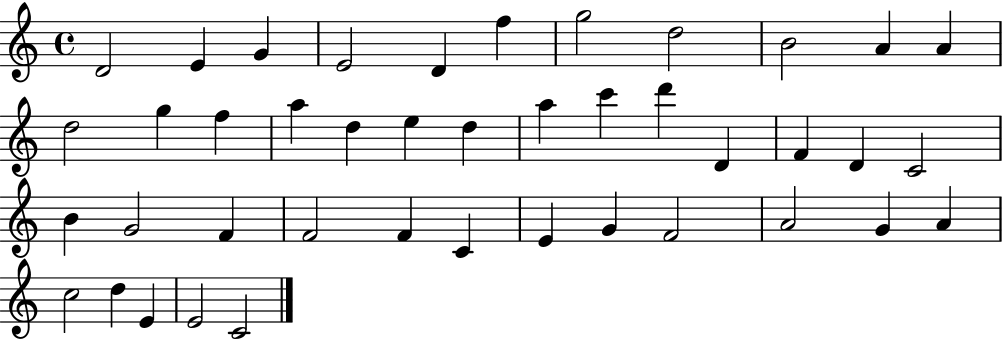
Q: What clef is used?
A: treble